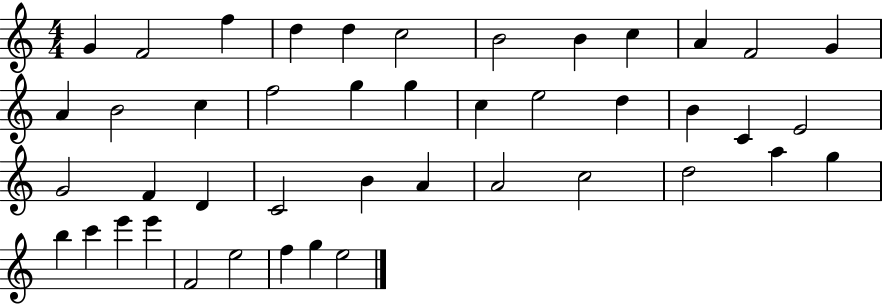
X:1
T:
M:4/4
L:1/8
K:C
G2 F4 f2 | d2 d2 c4 | B4 B2 c2 | A2 F4 G2 |
A2 B4 c2 | f4 g2 g2 | c2 e4 d2 | B2 C2 E4 |
G4 F2 D2 | C4 B2 A2 | A4 c4 | d4 a2 g2 |
b2 c'2 e'2 e'2 | F4 e4 | f2 g2 e4 |]